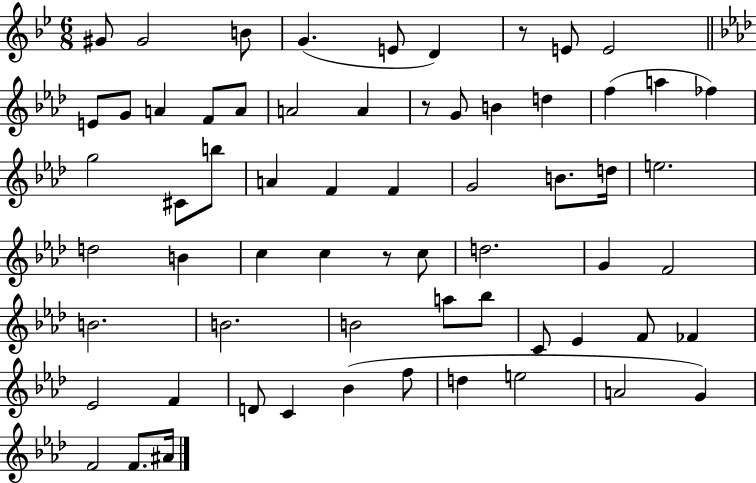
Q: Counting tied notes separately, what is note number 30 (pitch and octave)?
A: D5